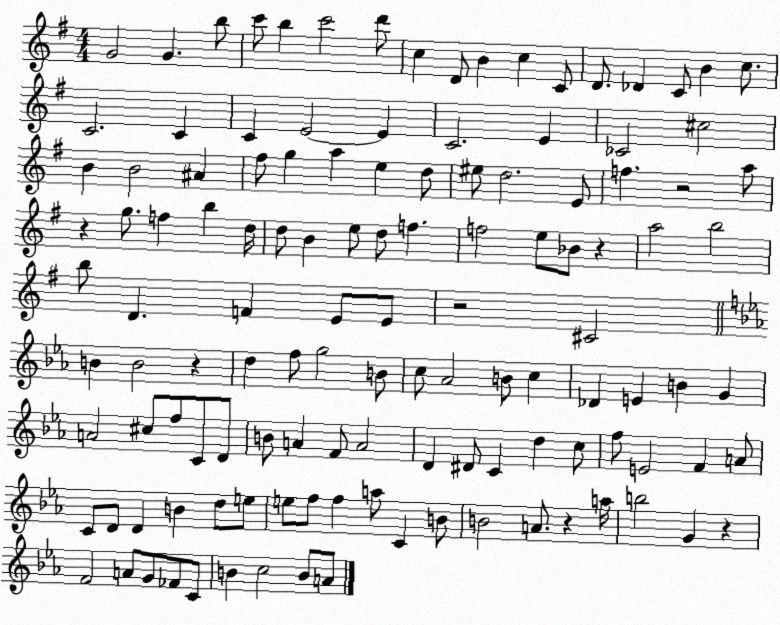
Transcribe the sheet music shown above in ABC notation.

X:1
T:
M:4/4
L:1/8
K:G
G4 G3 b | c' b2 c'4 d' | c2 D B2 c2 C | D3/2 _D2 C B2 c3/2 |
C6 C2 | C2 E4- E2 | C6 E2 | _C4 ^c4 |
B2 B4 ^A2 | f g2 a2 e2 d | ^e d6 =E | =f3 z4 a |
z2 g3/2 =f2 b2 d/2 | d B2 e d =f3 | =f4 e _B z2 | a4 b4 |
b D3 =F2 E E | z4 ^C4 ||
K:Eb
=B2 =B4 z2 | d2 f g4 =B | c A4 =B c2 | _D2 =E2 =B2 G2 |
=A4 ^c f =C D | =B =A2 F =A4 | D2 ^D C2 =d2 c | f =E4 F2 =A |
C D D2 =B2 d =e | =e f f2 =a C2 =B | =B4 =A3/2 z2 =a/2 | =b4 G2 z2 |
F4 =A G _F C | =B2 c4 =B =A |]